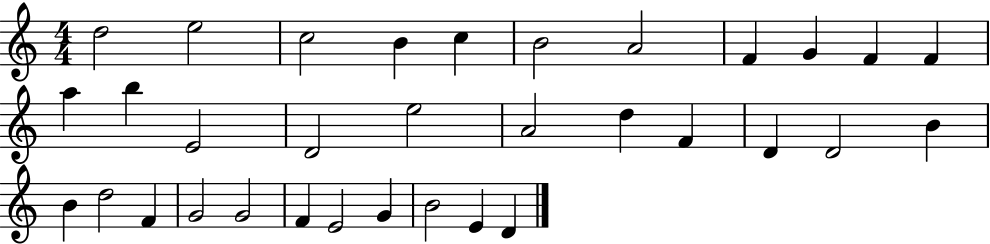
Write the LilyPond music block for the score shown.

{
  \clef treble
  \numericTimeSignature
  \time 4/4
  \key c \major
  d''2 e''2 | c''2 b'4 c''4 | b'2 a'2 | f'4 g'4 f'4 f'4 | \break a''4 b''4 e'2 | d'2 e''2 | a'2 d''4 f'4 | d'4 d'2 b'4 | \break b'4 d''2 f'4 | g'2 g'2 | f'4 e'2 g'4 | b'2 e'4 d'4 | \break \bar "|."
}